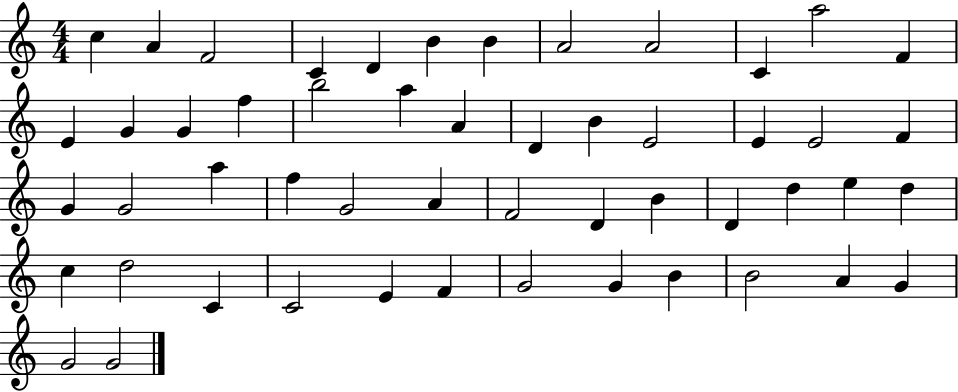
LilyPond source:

{
  \clef treble
  \numericTimeSignature
  \time 4/4
  \key c \major
  c''4 a'4 f'2 | c'4 d'4 b'4 b'4 | a'2 a'2 | c'4 a''2 f'4 | \break e'4 g'4 g'4 f''4 | b''2 a''4 a'4 | d'4 b'4 e'2 | e'4 e'2 f'4 | \break g'4 g'2 a''4 | f''4 g'2 a'4 | f'2 d'4 b'4 | d'4 d''4 e''4 d''4 | \break c''4 d''2 c'4 | c'2 e'4 f'4 | g'2 g'4 b'4 | b'2 a'4 g'4 | \break g'2 g'2 | \bar "|."
}